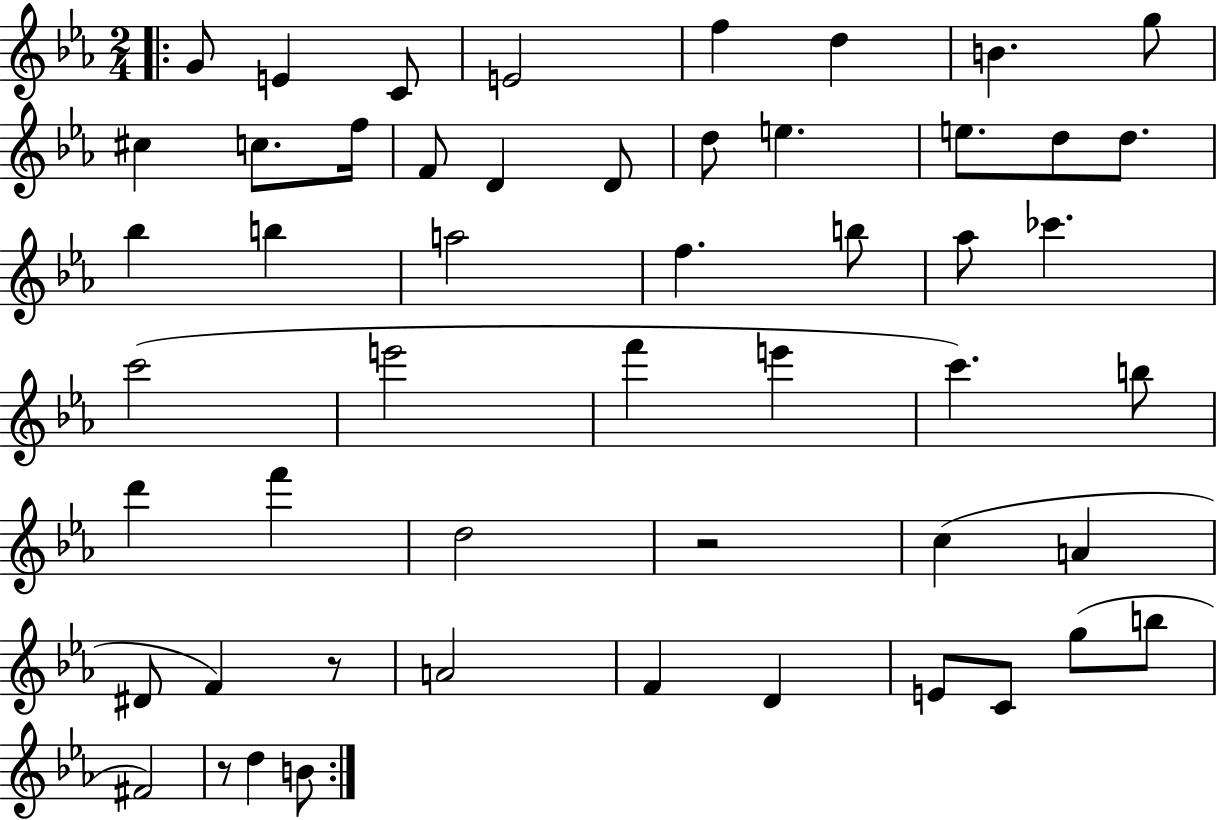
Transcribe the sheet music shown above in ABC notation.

X:1
T:
M:2/4
L:1/8
K:Eb
|: G =E2 C | =E4 | f2 d2 | =B3 g |
^c2 =c3/2 f/2 | F D2 D | d =e3 | =e3/2 d d3/2 |
b2 =b2 | =a4 | f3 =b | a _c'3 |
(c'4 | =e'4 | f'2 =e'2 | c'3) =b |
d'2 f'2 | d4 | z4 | (c2 =A2 |
^D F2) z | =A4 | F2 D2 | =E C (g =b |
^F4) | z d2 =B :|